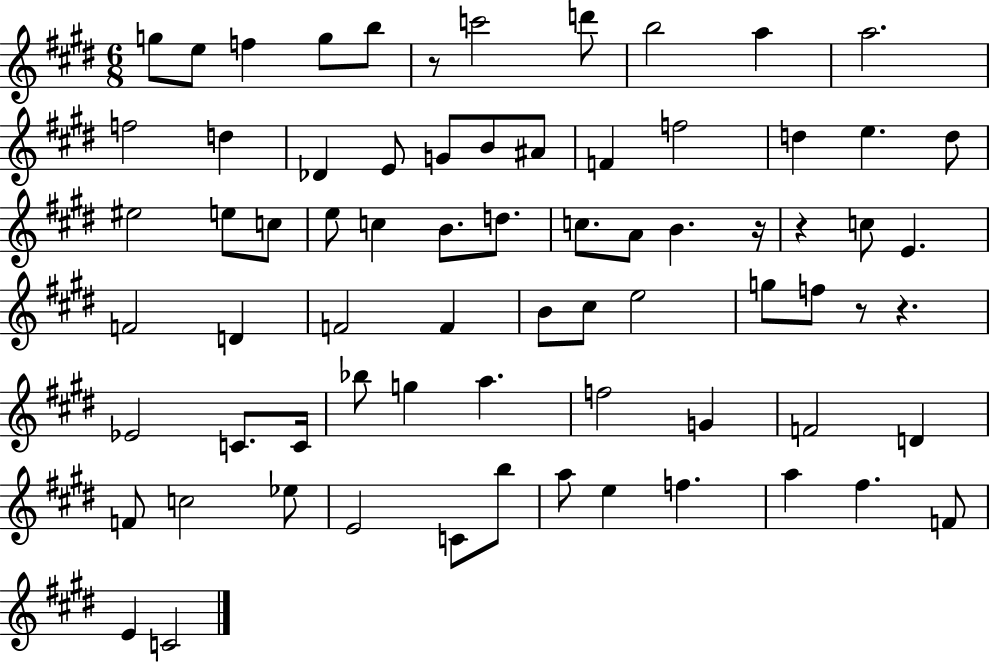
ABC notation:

X:1
T:
M:6/8
L:1/8
K:E
=g e =f2 =g b | z =c'4 =d' | b4 a2 | a6 |
=f4 =d2 | _D2 E =G B ^A | =F2 =f4 | =d2 e3 =d |
^e4 =e =c | e =c2 B3/2 =d3/2 | =c3/2 A B3 z/2 | z2 =c E3 |
=F4 =D2 | =F4 =F2 | B c e4 | =g =f z z3 |
_E4 =C3/2 =C/2 | _b =g2 a3 | =f4 =G2 | =F4 =D2 |
=F =c4 _e | E4 =C b | a e2 =f3 | a2 f3 =F |
E2 =C4 |]